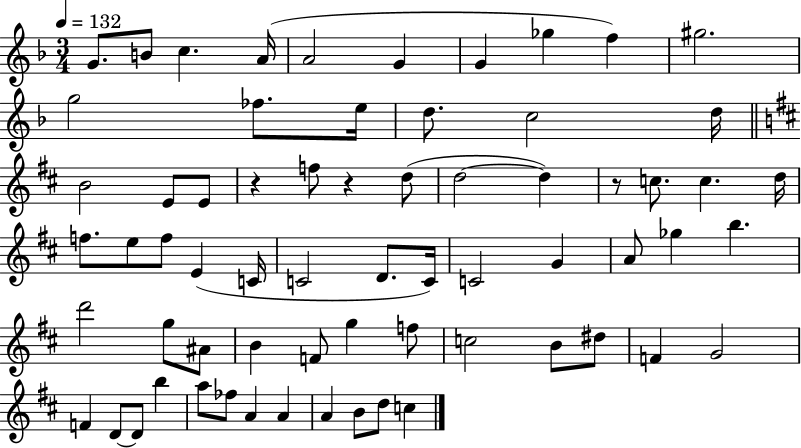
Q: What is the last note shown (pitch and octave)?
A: C5